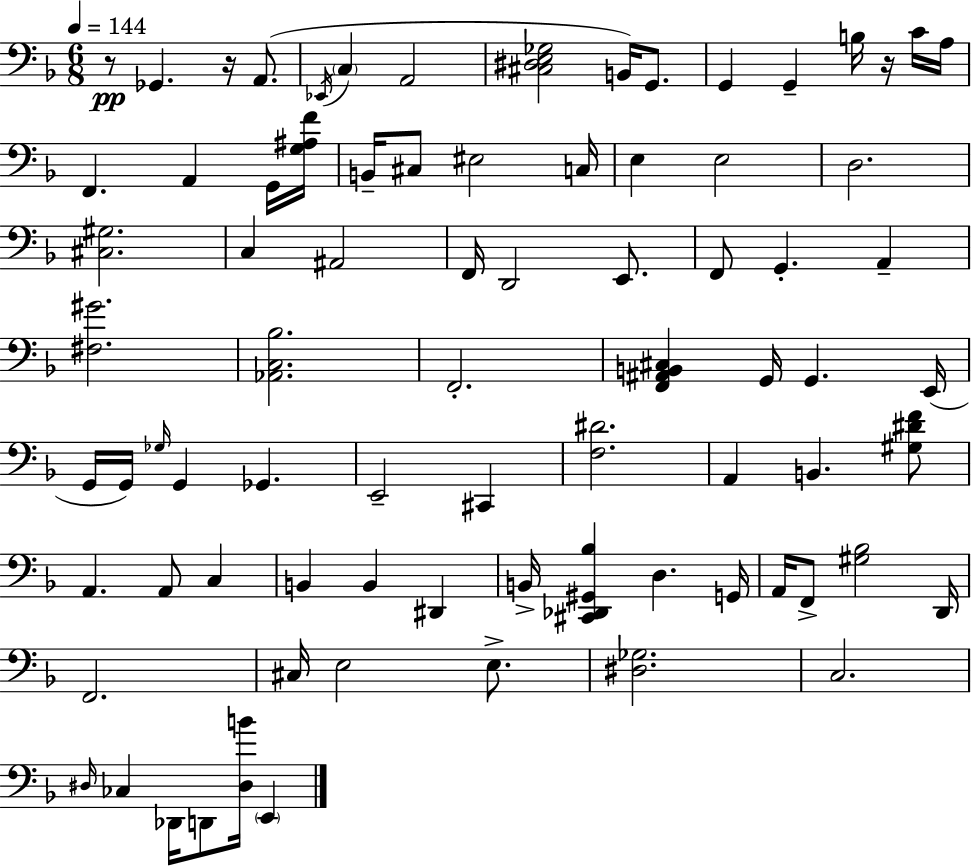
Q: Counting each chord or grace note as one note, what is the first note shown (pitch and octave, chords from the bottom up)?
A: Gb2